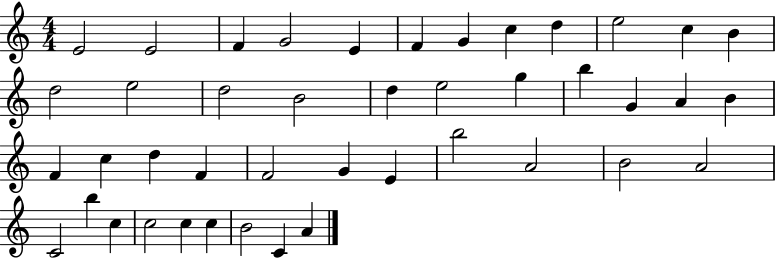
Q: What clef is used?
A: treble